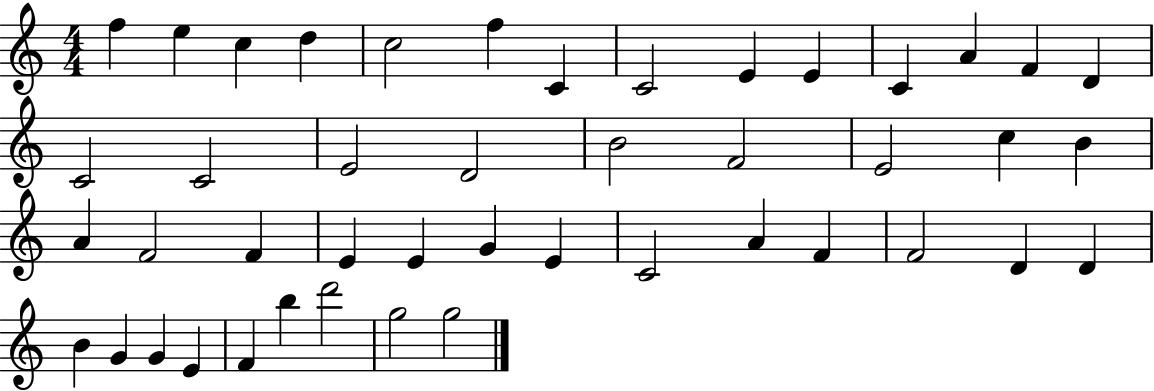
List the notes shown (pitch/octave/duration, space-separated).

F5/q E5/q C5/q D5/q C5/h F5/q C4/q C4/h E4/q E4/q C4/q A4/q F4/q D4/q C4/h C4/h E4/h D4/h B4/h F4/h E4/h C5/q B4/q A4/q F4/h F4/q E4/q E4/q G4/q E4/q C4/h A4/q F4/q F4/h D4/q D4/q B4/q G4/q G4/q E4/q F4/q B5/q D6/h G5/h G5/h